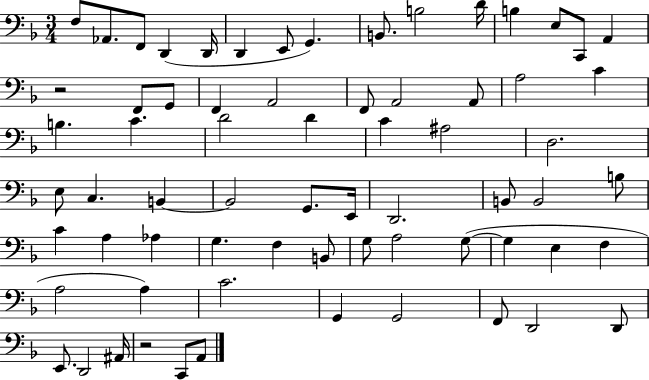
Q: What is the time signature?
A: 3/4